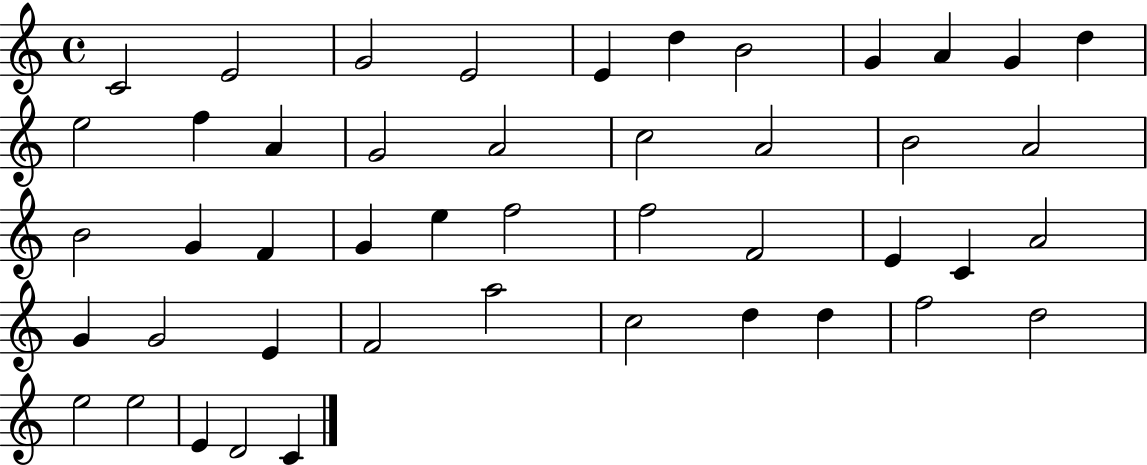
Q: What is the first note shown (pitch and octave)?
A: C4